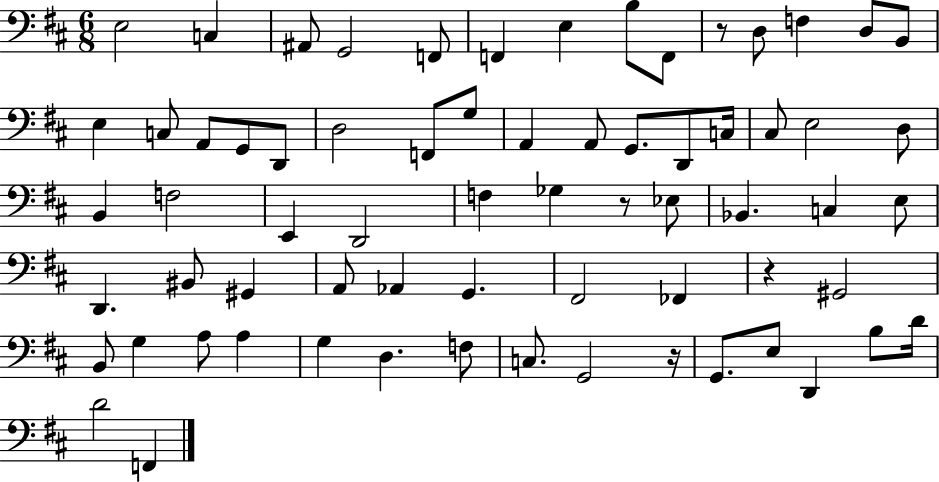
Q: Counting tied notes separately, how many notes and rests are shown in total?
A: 68